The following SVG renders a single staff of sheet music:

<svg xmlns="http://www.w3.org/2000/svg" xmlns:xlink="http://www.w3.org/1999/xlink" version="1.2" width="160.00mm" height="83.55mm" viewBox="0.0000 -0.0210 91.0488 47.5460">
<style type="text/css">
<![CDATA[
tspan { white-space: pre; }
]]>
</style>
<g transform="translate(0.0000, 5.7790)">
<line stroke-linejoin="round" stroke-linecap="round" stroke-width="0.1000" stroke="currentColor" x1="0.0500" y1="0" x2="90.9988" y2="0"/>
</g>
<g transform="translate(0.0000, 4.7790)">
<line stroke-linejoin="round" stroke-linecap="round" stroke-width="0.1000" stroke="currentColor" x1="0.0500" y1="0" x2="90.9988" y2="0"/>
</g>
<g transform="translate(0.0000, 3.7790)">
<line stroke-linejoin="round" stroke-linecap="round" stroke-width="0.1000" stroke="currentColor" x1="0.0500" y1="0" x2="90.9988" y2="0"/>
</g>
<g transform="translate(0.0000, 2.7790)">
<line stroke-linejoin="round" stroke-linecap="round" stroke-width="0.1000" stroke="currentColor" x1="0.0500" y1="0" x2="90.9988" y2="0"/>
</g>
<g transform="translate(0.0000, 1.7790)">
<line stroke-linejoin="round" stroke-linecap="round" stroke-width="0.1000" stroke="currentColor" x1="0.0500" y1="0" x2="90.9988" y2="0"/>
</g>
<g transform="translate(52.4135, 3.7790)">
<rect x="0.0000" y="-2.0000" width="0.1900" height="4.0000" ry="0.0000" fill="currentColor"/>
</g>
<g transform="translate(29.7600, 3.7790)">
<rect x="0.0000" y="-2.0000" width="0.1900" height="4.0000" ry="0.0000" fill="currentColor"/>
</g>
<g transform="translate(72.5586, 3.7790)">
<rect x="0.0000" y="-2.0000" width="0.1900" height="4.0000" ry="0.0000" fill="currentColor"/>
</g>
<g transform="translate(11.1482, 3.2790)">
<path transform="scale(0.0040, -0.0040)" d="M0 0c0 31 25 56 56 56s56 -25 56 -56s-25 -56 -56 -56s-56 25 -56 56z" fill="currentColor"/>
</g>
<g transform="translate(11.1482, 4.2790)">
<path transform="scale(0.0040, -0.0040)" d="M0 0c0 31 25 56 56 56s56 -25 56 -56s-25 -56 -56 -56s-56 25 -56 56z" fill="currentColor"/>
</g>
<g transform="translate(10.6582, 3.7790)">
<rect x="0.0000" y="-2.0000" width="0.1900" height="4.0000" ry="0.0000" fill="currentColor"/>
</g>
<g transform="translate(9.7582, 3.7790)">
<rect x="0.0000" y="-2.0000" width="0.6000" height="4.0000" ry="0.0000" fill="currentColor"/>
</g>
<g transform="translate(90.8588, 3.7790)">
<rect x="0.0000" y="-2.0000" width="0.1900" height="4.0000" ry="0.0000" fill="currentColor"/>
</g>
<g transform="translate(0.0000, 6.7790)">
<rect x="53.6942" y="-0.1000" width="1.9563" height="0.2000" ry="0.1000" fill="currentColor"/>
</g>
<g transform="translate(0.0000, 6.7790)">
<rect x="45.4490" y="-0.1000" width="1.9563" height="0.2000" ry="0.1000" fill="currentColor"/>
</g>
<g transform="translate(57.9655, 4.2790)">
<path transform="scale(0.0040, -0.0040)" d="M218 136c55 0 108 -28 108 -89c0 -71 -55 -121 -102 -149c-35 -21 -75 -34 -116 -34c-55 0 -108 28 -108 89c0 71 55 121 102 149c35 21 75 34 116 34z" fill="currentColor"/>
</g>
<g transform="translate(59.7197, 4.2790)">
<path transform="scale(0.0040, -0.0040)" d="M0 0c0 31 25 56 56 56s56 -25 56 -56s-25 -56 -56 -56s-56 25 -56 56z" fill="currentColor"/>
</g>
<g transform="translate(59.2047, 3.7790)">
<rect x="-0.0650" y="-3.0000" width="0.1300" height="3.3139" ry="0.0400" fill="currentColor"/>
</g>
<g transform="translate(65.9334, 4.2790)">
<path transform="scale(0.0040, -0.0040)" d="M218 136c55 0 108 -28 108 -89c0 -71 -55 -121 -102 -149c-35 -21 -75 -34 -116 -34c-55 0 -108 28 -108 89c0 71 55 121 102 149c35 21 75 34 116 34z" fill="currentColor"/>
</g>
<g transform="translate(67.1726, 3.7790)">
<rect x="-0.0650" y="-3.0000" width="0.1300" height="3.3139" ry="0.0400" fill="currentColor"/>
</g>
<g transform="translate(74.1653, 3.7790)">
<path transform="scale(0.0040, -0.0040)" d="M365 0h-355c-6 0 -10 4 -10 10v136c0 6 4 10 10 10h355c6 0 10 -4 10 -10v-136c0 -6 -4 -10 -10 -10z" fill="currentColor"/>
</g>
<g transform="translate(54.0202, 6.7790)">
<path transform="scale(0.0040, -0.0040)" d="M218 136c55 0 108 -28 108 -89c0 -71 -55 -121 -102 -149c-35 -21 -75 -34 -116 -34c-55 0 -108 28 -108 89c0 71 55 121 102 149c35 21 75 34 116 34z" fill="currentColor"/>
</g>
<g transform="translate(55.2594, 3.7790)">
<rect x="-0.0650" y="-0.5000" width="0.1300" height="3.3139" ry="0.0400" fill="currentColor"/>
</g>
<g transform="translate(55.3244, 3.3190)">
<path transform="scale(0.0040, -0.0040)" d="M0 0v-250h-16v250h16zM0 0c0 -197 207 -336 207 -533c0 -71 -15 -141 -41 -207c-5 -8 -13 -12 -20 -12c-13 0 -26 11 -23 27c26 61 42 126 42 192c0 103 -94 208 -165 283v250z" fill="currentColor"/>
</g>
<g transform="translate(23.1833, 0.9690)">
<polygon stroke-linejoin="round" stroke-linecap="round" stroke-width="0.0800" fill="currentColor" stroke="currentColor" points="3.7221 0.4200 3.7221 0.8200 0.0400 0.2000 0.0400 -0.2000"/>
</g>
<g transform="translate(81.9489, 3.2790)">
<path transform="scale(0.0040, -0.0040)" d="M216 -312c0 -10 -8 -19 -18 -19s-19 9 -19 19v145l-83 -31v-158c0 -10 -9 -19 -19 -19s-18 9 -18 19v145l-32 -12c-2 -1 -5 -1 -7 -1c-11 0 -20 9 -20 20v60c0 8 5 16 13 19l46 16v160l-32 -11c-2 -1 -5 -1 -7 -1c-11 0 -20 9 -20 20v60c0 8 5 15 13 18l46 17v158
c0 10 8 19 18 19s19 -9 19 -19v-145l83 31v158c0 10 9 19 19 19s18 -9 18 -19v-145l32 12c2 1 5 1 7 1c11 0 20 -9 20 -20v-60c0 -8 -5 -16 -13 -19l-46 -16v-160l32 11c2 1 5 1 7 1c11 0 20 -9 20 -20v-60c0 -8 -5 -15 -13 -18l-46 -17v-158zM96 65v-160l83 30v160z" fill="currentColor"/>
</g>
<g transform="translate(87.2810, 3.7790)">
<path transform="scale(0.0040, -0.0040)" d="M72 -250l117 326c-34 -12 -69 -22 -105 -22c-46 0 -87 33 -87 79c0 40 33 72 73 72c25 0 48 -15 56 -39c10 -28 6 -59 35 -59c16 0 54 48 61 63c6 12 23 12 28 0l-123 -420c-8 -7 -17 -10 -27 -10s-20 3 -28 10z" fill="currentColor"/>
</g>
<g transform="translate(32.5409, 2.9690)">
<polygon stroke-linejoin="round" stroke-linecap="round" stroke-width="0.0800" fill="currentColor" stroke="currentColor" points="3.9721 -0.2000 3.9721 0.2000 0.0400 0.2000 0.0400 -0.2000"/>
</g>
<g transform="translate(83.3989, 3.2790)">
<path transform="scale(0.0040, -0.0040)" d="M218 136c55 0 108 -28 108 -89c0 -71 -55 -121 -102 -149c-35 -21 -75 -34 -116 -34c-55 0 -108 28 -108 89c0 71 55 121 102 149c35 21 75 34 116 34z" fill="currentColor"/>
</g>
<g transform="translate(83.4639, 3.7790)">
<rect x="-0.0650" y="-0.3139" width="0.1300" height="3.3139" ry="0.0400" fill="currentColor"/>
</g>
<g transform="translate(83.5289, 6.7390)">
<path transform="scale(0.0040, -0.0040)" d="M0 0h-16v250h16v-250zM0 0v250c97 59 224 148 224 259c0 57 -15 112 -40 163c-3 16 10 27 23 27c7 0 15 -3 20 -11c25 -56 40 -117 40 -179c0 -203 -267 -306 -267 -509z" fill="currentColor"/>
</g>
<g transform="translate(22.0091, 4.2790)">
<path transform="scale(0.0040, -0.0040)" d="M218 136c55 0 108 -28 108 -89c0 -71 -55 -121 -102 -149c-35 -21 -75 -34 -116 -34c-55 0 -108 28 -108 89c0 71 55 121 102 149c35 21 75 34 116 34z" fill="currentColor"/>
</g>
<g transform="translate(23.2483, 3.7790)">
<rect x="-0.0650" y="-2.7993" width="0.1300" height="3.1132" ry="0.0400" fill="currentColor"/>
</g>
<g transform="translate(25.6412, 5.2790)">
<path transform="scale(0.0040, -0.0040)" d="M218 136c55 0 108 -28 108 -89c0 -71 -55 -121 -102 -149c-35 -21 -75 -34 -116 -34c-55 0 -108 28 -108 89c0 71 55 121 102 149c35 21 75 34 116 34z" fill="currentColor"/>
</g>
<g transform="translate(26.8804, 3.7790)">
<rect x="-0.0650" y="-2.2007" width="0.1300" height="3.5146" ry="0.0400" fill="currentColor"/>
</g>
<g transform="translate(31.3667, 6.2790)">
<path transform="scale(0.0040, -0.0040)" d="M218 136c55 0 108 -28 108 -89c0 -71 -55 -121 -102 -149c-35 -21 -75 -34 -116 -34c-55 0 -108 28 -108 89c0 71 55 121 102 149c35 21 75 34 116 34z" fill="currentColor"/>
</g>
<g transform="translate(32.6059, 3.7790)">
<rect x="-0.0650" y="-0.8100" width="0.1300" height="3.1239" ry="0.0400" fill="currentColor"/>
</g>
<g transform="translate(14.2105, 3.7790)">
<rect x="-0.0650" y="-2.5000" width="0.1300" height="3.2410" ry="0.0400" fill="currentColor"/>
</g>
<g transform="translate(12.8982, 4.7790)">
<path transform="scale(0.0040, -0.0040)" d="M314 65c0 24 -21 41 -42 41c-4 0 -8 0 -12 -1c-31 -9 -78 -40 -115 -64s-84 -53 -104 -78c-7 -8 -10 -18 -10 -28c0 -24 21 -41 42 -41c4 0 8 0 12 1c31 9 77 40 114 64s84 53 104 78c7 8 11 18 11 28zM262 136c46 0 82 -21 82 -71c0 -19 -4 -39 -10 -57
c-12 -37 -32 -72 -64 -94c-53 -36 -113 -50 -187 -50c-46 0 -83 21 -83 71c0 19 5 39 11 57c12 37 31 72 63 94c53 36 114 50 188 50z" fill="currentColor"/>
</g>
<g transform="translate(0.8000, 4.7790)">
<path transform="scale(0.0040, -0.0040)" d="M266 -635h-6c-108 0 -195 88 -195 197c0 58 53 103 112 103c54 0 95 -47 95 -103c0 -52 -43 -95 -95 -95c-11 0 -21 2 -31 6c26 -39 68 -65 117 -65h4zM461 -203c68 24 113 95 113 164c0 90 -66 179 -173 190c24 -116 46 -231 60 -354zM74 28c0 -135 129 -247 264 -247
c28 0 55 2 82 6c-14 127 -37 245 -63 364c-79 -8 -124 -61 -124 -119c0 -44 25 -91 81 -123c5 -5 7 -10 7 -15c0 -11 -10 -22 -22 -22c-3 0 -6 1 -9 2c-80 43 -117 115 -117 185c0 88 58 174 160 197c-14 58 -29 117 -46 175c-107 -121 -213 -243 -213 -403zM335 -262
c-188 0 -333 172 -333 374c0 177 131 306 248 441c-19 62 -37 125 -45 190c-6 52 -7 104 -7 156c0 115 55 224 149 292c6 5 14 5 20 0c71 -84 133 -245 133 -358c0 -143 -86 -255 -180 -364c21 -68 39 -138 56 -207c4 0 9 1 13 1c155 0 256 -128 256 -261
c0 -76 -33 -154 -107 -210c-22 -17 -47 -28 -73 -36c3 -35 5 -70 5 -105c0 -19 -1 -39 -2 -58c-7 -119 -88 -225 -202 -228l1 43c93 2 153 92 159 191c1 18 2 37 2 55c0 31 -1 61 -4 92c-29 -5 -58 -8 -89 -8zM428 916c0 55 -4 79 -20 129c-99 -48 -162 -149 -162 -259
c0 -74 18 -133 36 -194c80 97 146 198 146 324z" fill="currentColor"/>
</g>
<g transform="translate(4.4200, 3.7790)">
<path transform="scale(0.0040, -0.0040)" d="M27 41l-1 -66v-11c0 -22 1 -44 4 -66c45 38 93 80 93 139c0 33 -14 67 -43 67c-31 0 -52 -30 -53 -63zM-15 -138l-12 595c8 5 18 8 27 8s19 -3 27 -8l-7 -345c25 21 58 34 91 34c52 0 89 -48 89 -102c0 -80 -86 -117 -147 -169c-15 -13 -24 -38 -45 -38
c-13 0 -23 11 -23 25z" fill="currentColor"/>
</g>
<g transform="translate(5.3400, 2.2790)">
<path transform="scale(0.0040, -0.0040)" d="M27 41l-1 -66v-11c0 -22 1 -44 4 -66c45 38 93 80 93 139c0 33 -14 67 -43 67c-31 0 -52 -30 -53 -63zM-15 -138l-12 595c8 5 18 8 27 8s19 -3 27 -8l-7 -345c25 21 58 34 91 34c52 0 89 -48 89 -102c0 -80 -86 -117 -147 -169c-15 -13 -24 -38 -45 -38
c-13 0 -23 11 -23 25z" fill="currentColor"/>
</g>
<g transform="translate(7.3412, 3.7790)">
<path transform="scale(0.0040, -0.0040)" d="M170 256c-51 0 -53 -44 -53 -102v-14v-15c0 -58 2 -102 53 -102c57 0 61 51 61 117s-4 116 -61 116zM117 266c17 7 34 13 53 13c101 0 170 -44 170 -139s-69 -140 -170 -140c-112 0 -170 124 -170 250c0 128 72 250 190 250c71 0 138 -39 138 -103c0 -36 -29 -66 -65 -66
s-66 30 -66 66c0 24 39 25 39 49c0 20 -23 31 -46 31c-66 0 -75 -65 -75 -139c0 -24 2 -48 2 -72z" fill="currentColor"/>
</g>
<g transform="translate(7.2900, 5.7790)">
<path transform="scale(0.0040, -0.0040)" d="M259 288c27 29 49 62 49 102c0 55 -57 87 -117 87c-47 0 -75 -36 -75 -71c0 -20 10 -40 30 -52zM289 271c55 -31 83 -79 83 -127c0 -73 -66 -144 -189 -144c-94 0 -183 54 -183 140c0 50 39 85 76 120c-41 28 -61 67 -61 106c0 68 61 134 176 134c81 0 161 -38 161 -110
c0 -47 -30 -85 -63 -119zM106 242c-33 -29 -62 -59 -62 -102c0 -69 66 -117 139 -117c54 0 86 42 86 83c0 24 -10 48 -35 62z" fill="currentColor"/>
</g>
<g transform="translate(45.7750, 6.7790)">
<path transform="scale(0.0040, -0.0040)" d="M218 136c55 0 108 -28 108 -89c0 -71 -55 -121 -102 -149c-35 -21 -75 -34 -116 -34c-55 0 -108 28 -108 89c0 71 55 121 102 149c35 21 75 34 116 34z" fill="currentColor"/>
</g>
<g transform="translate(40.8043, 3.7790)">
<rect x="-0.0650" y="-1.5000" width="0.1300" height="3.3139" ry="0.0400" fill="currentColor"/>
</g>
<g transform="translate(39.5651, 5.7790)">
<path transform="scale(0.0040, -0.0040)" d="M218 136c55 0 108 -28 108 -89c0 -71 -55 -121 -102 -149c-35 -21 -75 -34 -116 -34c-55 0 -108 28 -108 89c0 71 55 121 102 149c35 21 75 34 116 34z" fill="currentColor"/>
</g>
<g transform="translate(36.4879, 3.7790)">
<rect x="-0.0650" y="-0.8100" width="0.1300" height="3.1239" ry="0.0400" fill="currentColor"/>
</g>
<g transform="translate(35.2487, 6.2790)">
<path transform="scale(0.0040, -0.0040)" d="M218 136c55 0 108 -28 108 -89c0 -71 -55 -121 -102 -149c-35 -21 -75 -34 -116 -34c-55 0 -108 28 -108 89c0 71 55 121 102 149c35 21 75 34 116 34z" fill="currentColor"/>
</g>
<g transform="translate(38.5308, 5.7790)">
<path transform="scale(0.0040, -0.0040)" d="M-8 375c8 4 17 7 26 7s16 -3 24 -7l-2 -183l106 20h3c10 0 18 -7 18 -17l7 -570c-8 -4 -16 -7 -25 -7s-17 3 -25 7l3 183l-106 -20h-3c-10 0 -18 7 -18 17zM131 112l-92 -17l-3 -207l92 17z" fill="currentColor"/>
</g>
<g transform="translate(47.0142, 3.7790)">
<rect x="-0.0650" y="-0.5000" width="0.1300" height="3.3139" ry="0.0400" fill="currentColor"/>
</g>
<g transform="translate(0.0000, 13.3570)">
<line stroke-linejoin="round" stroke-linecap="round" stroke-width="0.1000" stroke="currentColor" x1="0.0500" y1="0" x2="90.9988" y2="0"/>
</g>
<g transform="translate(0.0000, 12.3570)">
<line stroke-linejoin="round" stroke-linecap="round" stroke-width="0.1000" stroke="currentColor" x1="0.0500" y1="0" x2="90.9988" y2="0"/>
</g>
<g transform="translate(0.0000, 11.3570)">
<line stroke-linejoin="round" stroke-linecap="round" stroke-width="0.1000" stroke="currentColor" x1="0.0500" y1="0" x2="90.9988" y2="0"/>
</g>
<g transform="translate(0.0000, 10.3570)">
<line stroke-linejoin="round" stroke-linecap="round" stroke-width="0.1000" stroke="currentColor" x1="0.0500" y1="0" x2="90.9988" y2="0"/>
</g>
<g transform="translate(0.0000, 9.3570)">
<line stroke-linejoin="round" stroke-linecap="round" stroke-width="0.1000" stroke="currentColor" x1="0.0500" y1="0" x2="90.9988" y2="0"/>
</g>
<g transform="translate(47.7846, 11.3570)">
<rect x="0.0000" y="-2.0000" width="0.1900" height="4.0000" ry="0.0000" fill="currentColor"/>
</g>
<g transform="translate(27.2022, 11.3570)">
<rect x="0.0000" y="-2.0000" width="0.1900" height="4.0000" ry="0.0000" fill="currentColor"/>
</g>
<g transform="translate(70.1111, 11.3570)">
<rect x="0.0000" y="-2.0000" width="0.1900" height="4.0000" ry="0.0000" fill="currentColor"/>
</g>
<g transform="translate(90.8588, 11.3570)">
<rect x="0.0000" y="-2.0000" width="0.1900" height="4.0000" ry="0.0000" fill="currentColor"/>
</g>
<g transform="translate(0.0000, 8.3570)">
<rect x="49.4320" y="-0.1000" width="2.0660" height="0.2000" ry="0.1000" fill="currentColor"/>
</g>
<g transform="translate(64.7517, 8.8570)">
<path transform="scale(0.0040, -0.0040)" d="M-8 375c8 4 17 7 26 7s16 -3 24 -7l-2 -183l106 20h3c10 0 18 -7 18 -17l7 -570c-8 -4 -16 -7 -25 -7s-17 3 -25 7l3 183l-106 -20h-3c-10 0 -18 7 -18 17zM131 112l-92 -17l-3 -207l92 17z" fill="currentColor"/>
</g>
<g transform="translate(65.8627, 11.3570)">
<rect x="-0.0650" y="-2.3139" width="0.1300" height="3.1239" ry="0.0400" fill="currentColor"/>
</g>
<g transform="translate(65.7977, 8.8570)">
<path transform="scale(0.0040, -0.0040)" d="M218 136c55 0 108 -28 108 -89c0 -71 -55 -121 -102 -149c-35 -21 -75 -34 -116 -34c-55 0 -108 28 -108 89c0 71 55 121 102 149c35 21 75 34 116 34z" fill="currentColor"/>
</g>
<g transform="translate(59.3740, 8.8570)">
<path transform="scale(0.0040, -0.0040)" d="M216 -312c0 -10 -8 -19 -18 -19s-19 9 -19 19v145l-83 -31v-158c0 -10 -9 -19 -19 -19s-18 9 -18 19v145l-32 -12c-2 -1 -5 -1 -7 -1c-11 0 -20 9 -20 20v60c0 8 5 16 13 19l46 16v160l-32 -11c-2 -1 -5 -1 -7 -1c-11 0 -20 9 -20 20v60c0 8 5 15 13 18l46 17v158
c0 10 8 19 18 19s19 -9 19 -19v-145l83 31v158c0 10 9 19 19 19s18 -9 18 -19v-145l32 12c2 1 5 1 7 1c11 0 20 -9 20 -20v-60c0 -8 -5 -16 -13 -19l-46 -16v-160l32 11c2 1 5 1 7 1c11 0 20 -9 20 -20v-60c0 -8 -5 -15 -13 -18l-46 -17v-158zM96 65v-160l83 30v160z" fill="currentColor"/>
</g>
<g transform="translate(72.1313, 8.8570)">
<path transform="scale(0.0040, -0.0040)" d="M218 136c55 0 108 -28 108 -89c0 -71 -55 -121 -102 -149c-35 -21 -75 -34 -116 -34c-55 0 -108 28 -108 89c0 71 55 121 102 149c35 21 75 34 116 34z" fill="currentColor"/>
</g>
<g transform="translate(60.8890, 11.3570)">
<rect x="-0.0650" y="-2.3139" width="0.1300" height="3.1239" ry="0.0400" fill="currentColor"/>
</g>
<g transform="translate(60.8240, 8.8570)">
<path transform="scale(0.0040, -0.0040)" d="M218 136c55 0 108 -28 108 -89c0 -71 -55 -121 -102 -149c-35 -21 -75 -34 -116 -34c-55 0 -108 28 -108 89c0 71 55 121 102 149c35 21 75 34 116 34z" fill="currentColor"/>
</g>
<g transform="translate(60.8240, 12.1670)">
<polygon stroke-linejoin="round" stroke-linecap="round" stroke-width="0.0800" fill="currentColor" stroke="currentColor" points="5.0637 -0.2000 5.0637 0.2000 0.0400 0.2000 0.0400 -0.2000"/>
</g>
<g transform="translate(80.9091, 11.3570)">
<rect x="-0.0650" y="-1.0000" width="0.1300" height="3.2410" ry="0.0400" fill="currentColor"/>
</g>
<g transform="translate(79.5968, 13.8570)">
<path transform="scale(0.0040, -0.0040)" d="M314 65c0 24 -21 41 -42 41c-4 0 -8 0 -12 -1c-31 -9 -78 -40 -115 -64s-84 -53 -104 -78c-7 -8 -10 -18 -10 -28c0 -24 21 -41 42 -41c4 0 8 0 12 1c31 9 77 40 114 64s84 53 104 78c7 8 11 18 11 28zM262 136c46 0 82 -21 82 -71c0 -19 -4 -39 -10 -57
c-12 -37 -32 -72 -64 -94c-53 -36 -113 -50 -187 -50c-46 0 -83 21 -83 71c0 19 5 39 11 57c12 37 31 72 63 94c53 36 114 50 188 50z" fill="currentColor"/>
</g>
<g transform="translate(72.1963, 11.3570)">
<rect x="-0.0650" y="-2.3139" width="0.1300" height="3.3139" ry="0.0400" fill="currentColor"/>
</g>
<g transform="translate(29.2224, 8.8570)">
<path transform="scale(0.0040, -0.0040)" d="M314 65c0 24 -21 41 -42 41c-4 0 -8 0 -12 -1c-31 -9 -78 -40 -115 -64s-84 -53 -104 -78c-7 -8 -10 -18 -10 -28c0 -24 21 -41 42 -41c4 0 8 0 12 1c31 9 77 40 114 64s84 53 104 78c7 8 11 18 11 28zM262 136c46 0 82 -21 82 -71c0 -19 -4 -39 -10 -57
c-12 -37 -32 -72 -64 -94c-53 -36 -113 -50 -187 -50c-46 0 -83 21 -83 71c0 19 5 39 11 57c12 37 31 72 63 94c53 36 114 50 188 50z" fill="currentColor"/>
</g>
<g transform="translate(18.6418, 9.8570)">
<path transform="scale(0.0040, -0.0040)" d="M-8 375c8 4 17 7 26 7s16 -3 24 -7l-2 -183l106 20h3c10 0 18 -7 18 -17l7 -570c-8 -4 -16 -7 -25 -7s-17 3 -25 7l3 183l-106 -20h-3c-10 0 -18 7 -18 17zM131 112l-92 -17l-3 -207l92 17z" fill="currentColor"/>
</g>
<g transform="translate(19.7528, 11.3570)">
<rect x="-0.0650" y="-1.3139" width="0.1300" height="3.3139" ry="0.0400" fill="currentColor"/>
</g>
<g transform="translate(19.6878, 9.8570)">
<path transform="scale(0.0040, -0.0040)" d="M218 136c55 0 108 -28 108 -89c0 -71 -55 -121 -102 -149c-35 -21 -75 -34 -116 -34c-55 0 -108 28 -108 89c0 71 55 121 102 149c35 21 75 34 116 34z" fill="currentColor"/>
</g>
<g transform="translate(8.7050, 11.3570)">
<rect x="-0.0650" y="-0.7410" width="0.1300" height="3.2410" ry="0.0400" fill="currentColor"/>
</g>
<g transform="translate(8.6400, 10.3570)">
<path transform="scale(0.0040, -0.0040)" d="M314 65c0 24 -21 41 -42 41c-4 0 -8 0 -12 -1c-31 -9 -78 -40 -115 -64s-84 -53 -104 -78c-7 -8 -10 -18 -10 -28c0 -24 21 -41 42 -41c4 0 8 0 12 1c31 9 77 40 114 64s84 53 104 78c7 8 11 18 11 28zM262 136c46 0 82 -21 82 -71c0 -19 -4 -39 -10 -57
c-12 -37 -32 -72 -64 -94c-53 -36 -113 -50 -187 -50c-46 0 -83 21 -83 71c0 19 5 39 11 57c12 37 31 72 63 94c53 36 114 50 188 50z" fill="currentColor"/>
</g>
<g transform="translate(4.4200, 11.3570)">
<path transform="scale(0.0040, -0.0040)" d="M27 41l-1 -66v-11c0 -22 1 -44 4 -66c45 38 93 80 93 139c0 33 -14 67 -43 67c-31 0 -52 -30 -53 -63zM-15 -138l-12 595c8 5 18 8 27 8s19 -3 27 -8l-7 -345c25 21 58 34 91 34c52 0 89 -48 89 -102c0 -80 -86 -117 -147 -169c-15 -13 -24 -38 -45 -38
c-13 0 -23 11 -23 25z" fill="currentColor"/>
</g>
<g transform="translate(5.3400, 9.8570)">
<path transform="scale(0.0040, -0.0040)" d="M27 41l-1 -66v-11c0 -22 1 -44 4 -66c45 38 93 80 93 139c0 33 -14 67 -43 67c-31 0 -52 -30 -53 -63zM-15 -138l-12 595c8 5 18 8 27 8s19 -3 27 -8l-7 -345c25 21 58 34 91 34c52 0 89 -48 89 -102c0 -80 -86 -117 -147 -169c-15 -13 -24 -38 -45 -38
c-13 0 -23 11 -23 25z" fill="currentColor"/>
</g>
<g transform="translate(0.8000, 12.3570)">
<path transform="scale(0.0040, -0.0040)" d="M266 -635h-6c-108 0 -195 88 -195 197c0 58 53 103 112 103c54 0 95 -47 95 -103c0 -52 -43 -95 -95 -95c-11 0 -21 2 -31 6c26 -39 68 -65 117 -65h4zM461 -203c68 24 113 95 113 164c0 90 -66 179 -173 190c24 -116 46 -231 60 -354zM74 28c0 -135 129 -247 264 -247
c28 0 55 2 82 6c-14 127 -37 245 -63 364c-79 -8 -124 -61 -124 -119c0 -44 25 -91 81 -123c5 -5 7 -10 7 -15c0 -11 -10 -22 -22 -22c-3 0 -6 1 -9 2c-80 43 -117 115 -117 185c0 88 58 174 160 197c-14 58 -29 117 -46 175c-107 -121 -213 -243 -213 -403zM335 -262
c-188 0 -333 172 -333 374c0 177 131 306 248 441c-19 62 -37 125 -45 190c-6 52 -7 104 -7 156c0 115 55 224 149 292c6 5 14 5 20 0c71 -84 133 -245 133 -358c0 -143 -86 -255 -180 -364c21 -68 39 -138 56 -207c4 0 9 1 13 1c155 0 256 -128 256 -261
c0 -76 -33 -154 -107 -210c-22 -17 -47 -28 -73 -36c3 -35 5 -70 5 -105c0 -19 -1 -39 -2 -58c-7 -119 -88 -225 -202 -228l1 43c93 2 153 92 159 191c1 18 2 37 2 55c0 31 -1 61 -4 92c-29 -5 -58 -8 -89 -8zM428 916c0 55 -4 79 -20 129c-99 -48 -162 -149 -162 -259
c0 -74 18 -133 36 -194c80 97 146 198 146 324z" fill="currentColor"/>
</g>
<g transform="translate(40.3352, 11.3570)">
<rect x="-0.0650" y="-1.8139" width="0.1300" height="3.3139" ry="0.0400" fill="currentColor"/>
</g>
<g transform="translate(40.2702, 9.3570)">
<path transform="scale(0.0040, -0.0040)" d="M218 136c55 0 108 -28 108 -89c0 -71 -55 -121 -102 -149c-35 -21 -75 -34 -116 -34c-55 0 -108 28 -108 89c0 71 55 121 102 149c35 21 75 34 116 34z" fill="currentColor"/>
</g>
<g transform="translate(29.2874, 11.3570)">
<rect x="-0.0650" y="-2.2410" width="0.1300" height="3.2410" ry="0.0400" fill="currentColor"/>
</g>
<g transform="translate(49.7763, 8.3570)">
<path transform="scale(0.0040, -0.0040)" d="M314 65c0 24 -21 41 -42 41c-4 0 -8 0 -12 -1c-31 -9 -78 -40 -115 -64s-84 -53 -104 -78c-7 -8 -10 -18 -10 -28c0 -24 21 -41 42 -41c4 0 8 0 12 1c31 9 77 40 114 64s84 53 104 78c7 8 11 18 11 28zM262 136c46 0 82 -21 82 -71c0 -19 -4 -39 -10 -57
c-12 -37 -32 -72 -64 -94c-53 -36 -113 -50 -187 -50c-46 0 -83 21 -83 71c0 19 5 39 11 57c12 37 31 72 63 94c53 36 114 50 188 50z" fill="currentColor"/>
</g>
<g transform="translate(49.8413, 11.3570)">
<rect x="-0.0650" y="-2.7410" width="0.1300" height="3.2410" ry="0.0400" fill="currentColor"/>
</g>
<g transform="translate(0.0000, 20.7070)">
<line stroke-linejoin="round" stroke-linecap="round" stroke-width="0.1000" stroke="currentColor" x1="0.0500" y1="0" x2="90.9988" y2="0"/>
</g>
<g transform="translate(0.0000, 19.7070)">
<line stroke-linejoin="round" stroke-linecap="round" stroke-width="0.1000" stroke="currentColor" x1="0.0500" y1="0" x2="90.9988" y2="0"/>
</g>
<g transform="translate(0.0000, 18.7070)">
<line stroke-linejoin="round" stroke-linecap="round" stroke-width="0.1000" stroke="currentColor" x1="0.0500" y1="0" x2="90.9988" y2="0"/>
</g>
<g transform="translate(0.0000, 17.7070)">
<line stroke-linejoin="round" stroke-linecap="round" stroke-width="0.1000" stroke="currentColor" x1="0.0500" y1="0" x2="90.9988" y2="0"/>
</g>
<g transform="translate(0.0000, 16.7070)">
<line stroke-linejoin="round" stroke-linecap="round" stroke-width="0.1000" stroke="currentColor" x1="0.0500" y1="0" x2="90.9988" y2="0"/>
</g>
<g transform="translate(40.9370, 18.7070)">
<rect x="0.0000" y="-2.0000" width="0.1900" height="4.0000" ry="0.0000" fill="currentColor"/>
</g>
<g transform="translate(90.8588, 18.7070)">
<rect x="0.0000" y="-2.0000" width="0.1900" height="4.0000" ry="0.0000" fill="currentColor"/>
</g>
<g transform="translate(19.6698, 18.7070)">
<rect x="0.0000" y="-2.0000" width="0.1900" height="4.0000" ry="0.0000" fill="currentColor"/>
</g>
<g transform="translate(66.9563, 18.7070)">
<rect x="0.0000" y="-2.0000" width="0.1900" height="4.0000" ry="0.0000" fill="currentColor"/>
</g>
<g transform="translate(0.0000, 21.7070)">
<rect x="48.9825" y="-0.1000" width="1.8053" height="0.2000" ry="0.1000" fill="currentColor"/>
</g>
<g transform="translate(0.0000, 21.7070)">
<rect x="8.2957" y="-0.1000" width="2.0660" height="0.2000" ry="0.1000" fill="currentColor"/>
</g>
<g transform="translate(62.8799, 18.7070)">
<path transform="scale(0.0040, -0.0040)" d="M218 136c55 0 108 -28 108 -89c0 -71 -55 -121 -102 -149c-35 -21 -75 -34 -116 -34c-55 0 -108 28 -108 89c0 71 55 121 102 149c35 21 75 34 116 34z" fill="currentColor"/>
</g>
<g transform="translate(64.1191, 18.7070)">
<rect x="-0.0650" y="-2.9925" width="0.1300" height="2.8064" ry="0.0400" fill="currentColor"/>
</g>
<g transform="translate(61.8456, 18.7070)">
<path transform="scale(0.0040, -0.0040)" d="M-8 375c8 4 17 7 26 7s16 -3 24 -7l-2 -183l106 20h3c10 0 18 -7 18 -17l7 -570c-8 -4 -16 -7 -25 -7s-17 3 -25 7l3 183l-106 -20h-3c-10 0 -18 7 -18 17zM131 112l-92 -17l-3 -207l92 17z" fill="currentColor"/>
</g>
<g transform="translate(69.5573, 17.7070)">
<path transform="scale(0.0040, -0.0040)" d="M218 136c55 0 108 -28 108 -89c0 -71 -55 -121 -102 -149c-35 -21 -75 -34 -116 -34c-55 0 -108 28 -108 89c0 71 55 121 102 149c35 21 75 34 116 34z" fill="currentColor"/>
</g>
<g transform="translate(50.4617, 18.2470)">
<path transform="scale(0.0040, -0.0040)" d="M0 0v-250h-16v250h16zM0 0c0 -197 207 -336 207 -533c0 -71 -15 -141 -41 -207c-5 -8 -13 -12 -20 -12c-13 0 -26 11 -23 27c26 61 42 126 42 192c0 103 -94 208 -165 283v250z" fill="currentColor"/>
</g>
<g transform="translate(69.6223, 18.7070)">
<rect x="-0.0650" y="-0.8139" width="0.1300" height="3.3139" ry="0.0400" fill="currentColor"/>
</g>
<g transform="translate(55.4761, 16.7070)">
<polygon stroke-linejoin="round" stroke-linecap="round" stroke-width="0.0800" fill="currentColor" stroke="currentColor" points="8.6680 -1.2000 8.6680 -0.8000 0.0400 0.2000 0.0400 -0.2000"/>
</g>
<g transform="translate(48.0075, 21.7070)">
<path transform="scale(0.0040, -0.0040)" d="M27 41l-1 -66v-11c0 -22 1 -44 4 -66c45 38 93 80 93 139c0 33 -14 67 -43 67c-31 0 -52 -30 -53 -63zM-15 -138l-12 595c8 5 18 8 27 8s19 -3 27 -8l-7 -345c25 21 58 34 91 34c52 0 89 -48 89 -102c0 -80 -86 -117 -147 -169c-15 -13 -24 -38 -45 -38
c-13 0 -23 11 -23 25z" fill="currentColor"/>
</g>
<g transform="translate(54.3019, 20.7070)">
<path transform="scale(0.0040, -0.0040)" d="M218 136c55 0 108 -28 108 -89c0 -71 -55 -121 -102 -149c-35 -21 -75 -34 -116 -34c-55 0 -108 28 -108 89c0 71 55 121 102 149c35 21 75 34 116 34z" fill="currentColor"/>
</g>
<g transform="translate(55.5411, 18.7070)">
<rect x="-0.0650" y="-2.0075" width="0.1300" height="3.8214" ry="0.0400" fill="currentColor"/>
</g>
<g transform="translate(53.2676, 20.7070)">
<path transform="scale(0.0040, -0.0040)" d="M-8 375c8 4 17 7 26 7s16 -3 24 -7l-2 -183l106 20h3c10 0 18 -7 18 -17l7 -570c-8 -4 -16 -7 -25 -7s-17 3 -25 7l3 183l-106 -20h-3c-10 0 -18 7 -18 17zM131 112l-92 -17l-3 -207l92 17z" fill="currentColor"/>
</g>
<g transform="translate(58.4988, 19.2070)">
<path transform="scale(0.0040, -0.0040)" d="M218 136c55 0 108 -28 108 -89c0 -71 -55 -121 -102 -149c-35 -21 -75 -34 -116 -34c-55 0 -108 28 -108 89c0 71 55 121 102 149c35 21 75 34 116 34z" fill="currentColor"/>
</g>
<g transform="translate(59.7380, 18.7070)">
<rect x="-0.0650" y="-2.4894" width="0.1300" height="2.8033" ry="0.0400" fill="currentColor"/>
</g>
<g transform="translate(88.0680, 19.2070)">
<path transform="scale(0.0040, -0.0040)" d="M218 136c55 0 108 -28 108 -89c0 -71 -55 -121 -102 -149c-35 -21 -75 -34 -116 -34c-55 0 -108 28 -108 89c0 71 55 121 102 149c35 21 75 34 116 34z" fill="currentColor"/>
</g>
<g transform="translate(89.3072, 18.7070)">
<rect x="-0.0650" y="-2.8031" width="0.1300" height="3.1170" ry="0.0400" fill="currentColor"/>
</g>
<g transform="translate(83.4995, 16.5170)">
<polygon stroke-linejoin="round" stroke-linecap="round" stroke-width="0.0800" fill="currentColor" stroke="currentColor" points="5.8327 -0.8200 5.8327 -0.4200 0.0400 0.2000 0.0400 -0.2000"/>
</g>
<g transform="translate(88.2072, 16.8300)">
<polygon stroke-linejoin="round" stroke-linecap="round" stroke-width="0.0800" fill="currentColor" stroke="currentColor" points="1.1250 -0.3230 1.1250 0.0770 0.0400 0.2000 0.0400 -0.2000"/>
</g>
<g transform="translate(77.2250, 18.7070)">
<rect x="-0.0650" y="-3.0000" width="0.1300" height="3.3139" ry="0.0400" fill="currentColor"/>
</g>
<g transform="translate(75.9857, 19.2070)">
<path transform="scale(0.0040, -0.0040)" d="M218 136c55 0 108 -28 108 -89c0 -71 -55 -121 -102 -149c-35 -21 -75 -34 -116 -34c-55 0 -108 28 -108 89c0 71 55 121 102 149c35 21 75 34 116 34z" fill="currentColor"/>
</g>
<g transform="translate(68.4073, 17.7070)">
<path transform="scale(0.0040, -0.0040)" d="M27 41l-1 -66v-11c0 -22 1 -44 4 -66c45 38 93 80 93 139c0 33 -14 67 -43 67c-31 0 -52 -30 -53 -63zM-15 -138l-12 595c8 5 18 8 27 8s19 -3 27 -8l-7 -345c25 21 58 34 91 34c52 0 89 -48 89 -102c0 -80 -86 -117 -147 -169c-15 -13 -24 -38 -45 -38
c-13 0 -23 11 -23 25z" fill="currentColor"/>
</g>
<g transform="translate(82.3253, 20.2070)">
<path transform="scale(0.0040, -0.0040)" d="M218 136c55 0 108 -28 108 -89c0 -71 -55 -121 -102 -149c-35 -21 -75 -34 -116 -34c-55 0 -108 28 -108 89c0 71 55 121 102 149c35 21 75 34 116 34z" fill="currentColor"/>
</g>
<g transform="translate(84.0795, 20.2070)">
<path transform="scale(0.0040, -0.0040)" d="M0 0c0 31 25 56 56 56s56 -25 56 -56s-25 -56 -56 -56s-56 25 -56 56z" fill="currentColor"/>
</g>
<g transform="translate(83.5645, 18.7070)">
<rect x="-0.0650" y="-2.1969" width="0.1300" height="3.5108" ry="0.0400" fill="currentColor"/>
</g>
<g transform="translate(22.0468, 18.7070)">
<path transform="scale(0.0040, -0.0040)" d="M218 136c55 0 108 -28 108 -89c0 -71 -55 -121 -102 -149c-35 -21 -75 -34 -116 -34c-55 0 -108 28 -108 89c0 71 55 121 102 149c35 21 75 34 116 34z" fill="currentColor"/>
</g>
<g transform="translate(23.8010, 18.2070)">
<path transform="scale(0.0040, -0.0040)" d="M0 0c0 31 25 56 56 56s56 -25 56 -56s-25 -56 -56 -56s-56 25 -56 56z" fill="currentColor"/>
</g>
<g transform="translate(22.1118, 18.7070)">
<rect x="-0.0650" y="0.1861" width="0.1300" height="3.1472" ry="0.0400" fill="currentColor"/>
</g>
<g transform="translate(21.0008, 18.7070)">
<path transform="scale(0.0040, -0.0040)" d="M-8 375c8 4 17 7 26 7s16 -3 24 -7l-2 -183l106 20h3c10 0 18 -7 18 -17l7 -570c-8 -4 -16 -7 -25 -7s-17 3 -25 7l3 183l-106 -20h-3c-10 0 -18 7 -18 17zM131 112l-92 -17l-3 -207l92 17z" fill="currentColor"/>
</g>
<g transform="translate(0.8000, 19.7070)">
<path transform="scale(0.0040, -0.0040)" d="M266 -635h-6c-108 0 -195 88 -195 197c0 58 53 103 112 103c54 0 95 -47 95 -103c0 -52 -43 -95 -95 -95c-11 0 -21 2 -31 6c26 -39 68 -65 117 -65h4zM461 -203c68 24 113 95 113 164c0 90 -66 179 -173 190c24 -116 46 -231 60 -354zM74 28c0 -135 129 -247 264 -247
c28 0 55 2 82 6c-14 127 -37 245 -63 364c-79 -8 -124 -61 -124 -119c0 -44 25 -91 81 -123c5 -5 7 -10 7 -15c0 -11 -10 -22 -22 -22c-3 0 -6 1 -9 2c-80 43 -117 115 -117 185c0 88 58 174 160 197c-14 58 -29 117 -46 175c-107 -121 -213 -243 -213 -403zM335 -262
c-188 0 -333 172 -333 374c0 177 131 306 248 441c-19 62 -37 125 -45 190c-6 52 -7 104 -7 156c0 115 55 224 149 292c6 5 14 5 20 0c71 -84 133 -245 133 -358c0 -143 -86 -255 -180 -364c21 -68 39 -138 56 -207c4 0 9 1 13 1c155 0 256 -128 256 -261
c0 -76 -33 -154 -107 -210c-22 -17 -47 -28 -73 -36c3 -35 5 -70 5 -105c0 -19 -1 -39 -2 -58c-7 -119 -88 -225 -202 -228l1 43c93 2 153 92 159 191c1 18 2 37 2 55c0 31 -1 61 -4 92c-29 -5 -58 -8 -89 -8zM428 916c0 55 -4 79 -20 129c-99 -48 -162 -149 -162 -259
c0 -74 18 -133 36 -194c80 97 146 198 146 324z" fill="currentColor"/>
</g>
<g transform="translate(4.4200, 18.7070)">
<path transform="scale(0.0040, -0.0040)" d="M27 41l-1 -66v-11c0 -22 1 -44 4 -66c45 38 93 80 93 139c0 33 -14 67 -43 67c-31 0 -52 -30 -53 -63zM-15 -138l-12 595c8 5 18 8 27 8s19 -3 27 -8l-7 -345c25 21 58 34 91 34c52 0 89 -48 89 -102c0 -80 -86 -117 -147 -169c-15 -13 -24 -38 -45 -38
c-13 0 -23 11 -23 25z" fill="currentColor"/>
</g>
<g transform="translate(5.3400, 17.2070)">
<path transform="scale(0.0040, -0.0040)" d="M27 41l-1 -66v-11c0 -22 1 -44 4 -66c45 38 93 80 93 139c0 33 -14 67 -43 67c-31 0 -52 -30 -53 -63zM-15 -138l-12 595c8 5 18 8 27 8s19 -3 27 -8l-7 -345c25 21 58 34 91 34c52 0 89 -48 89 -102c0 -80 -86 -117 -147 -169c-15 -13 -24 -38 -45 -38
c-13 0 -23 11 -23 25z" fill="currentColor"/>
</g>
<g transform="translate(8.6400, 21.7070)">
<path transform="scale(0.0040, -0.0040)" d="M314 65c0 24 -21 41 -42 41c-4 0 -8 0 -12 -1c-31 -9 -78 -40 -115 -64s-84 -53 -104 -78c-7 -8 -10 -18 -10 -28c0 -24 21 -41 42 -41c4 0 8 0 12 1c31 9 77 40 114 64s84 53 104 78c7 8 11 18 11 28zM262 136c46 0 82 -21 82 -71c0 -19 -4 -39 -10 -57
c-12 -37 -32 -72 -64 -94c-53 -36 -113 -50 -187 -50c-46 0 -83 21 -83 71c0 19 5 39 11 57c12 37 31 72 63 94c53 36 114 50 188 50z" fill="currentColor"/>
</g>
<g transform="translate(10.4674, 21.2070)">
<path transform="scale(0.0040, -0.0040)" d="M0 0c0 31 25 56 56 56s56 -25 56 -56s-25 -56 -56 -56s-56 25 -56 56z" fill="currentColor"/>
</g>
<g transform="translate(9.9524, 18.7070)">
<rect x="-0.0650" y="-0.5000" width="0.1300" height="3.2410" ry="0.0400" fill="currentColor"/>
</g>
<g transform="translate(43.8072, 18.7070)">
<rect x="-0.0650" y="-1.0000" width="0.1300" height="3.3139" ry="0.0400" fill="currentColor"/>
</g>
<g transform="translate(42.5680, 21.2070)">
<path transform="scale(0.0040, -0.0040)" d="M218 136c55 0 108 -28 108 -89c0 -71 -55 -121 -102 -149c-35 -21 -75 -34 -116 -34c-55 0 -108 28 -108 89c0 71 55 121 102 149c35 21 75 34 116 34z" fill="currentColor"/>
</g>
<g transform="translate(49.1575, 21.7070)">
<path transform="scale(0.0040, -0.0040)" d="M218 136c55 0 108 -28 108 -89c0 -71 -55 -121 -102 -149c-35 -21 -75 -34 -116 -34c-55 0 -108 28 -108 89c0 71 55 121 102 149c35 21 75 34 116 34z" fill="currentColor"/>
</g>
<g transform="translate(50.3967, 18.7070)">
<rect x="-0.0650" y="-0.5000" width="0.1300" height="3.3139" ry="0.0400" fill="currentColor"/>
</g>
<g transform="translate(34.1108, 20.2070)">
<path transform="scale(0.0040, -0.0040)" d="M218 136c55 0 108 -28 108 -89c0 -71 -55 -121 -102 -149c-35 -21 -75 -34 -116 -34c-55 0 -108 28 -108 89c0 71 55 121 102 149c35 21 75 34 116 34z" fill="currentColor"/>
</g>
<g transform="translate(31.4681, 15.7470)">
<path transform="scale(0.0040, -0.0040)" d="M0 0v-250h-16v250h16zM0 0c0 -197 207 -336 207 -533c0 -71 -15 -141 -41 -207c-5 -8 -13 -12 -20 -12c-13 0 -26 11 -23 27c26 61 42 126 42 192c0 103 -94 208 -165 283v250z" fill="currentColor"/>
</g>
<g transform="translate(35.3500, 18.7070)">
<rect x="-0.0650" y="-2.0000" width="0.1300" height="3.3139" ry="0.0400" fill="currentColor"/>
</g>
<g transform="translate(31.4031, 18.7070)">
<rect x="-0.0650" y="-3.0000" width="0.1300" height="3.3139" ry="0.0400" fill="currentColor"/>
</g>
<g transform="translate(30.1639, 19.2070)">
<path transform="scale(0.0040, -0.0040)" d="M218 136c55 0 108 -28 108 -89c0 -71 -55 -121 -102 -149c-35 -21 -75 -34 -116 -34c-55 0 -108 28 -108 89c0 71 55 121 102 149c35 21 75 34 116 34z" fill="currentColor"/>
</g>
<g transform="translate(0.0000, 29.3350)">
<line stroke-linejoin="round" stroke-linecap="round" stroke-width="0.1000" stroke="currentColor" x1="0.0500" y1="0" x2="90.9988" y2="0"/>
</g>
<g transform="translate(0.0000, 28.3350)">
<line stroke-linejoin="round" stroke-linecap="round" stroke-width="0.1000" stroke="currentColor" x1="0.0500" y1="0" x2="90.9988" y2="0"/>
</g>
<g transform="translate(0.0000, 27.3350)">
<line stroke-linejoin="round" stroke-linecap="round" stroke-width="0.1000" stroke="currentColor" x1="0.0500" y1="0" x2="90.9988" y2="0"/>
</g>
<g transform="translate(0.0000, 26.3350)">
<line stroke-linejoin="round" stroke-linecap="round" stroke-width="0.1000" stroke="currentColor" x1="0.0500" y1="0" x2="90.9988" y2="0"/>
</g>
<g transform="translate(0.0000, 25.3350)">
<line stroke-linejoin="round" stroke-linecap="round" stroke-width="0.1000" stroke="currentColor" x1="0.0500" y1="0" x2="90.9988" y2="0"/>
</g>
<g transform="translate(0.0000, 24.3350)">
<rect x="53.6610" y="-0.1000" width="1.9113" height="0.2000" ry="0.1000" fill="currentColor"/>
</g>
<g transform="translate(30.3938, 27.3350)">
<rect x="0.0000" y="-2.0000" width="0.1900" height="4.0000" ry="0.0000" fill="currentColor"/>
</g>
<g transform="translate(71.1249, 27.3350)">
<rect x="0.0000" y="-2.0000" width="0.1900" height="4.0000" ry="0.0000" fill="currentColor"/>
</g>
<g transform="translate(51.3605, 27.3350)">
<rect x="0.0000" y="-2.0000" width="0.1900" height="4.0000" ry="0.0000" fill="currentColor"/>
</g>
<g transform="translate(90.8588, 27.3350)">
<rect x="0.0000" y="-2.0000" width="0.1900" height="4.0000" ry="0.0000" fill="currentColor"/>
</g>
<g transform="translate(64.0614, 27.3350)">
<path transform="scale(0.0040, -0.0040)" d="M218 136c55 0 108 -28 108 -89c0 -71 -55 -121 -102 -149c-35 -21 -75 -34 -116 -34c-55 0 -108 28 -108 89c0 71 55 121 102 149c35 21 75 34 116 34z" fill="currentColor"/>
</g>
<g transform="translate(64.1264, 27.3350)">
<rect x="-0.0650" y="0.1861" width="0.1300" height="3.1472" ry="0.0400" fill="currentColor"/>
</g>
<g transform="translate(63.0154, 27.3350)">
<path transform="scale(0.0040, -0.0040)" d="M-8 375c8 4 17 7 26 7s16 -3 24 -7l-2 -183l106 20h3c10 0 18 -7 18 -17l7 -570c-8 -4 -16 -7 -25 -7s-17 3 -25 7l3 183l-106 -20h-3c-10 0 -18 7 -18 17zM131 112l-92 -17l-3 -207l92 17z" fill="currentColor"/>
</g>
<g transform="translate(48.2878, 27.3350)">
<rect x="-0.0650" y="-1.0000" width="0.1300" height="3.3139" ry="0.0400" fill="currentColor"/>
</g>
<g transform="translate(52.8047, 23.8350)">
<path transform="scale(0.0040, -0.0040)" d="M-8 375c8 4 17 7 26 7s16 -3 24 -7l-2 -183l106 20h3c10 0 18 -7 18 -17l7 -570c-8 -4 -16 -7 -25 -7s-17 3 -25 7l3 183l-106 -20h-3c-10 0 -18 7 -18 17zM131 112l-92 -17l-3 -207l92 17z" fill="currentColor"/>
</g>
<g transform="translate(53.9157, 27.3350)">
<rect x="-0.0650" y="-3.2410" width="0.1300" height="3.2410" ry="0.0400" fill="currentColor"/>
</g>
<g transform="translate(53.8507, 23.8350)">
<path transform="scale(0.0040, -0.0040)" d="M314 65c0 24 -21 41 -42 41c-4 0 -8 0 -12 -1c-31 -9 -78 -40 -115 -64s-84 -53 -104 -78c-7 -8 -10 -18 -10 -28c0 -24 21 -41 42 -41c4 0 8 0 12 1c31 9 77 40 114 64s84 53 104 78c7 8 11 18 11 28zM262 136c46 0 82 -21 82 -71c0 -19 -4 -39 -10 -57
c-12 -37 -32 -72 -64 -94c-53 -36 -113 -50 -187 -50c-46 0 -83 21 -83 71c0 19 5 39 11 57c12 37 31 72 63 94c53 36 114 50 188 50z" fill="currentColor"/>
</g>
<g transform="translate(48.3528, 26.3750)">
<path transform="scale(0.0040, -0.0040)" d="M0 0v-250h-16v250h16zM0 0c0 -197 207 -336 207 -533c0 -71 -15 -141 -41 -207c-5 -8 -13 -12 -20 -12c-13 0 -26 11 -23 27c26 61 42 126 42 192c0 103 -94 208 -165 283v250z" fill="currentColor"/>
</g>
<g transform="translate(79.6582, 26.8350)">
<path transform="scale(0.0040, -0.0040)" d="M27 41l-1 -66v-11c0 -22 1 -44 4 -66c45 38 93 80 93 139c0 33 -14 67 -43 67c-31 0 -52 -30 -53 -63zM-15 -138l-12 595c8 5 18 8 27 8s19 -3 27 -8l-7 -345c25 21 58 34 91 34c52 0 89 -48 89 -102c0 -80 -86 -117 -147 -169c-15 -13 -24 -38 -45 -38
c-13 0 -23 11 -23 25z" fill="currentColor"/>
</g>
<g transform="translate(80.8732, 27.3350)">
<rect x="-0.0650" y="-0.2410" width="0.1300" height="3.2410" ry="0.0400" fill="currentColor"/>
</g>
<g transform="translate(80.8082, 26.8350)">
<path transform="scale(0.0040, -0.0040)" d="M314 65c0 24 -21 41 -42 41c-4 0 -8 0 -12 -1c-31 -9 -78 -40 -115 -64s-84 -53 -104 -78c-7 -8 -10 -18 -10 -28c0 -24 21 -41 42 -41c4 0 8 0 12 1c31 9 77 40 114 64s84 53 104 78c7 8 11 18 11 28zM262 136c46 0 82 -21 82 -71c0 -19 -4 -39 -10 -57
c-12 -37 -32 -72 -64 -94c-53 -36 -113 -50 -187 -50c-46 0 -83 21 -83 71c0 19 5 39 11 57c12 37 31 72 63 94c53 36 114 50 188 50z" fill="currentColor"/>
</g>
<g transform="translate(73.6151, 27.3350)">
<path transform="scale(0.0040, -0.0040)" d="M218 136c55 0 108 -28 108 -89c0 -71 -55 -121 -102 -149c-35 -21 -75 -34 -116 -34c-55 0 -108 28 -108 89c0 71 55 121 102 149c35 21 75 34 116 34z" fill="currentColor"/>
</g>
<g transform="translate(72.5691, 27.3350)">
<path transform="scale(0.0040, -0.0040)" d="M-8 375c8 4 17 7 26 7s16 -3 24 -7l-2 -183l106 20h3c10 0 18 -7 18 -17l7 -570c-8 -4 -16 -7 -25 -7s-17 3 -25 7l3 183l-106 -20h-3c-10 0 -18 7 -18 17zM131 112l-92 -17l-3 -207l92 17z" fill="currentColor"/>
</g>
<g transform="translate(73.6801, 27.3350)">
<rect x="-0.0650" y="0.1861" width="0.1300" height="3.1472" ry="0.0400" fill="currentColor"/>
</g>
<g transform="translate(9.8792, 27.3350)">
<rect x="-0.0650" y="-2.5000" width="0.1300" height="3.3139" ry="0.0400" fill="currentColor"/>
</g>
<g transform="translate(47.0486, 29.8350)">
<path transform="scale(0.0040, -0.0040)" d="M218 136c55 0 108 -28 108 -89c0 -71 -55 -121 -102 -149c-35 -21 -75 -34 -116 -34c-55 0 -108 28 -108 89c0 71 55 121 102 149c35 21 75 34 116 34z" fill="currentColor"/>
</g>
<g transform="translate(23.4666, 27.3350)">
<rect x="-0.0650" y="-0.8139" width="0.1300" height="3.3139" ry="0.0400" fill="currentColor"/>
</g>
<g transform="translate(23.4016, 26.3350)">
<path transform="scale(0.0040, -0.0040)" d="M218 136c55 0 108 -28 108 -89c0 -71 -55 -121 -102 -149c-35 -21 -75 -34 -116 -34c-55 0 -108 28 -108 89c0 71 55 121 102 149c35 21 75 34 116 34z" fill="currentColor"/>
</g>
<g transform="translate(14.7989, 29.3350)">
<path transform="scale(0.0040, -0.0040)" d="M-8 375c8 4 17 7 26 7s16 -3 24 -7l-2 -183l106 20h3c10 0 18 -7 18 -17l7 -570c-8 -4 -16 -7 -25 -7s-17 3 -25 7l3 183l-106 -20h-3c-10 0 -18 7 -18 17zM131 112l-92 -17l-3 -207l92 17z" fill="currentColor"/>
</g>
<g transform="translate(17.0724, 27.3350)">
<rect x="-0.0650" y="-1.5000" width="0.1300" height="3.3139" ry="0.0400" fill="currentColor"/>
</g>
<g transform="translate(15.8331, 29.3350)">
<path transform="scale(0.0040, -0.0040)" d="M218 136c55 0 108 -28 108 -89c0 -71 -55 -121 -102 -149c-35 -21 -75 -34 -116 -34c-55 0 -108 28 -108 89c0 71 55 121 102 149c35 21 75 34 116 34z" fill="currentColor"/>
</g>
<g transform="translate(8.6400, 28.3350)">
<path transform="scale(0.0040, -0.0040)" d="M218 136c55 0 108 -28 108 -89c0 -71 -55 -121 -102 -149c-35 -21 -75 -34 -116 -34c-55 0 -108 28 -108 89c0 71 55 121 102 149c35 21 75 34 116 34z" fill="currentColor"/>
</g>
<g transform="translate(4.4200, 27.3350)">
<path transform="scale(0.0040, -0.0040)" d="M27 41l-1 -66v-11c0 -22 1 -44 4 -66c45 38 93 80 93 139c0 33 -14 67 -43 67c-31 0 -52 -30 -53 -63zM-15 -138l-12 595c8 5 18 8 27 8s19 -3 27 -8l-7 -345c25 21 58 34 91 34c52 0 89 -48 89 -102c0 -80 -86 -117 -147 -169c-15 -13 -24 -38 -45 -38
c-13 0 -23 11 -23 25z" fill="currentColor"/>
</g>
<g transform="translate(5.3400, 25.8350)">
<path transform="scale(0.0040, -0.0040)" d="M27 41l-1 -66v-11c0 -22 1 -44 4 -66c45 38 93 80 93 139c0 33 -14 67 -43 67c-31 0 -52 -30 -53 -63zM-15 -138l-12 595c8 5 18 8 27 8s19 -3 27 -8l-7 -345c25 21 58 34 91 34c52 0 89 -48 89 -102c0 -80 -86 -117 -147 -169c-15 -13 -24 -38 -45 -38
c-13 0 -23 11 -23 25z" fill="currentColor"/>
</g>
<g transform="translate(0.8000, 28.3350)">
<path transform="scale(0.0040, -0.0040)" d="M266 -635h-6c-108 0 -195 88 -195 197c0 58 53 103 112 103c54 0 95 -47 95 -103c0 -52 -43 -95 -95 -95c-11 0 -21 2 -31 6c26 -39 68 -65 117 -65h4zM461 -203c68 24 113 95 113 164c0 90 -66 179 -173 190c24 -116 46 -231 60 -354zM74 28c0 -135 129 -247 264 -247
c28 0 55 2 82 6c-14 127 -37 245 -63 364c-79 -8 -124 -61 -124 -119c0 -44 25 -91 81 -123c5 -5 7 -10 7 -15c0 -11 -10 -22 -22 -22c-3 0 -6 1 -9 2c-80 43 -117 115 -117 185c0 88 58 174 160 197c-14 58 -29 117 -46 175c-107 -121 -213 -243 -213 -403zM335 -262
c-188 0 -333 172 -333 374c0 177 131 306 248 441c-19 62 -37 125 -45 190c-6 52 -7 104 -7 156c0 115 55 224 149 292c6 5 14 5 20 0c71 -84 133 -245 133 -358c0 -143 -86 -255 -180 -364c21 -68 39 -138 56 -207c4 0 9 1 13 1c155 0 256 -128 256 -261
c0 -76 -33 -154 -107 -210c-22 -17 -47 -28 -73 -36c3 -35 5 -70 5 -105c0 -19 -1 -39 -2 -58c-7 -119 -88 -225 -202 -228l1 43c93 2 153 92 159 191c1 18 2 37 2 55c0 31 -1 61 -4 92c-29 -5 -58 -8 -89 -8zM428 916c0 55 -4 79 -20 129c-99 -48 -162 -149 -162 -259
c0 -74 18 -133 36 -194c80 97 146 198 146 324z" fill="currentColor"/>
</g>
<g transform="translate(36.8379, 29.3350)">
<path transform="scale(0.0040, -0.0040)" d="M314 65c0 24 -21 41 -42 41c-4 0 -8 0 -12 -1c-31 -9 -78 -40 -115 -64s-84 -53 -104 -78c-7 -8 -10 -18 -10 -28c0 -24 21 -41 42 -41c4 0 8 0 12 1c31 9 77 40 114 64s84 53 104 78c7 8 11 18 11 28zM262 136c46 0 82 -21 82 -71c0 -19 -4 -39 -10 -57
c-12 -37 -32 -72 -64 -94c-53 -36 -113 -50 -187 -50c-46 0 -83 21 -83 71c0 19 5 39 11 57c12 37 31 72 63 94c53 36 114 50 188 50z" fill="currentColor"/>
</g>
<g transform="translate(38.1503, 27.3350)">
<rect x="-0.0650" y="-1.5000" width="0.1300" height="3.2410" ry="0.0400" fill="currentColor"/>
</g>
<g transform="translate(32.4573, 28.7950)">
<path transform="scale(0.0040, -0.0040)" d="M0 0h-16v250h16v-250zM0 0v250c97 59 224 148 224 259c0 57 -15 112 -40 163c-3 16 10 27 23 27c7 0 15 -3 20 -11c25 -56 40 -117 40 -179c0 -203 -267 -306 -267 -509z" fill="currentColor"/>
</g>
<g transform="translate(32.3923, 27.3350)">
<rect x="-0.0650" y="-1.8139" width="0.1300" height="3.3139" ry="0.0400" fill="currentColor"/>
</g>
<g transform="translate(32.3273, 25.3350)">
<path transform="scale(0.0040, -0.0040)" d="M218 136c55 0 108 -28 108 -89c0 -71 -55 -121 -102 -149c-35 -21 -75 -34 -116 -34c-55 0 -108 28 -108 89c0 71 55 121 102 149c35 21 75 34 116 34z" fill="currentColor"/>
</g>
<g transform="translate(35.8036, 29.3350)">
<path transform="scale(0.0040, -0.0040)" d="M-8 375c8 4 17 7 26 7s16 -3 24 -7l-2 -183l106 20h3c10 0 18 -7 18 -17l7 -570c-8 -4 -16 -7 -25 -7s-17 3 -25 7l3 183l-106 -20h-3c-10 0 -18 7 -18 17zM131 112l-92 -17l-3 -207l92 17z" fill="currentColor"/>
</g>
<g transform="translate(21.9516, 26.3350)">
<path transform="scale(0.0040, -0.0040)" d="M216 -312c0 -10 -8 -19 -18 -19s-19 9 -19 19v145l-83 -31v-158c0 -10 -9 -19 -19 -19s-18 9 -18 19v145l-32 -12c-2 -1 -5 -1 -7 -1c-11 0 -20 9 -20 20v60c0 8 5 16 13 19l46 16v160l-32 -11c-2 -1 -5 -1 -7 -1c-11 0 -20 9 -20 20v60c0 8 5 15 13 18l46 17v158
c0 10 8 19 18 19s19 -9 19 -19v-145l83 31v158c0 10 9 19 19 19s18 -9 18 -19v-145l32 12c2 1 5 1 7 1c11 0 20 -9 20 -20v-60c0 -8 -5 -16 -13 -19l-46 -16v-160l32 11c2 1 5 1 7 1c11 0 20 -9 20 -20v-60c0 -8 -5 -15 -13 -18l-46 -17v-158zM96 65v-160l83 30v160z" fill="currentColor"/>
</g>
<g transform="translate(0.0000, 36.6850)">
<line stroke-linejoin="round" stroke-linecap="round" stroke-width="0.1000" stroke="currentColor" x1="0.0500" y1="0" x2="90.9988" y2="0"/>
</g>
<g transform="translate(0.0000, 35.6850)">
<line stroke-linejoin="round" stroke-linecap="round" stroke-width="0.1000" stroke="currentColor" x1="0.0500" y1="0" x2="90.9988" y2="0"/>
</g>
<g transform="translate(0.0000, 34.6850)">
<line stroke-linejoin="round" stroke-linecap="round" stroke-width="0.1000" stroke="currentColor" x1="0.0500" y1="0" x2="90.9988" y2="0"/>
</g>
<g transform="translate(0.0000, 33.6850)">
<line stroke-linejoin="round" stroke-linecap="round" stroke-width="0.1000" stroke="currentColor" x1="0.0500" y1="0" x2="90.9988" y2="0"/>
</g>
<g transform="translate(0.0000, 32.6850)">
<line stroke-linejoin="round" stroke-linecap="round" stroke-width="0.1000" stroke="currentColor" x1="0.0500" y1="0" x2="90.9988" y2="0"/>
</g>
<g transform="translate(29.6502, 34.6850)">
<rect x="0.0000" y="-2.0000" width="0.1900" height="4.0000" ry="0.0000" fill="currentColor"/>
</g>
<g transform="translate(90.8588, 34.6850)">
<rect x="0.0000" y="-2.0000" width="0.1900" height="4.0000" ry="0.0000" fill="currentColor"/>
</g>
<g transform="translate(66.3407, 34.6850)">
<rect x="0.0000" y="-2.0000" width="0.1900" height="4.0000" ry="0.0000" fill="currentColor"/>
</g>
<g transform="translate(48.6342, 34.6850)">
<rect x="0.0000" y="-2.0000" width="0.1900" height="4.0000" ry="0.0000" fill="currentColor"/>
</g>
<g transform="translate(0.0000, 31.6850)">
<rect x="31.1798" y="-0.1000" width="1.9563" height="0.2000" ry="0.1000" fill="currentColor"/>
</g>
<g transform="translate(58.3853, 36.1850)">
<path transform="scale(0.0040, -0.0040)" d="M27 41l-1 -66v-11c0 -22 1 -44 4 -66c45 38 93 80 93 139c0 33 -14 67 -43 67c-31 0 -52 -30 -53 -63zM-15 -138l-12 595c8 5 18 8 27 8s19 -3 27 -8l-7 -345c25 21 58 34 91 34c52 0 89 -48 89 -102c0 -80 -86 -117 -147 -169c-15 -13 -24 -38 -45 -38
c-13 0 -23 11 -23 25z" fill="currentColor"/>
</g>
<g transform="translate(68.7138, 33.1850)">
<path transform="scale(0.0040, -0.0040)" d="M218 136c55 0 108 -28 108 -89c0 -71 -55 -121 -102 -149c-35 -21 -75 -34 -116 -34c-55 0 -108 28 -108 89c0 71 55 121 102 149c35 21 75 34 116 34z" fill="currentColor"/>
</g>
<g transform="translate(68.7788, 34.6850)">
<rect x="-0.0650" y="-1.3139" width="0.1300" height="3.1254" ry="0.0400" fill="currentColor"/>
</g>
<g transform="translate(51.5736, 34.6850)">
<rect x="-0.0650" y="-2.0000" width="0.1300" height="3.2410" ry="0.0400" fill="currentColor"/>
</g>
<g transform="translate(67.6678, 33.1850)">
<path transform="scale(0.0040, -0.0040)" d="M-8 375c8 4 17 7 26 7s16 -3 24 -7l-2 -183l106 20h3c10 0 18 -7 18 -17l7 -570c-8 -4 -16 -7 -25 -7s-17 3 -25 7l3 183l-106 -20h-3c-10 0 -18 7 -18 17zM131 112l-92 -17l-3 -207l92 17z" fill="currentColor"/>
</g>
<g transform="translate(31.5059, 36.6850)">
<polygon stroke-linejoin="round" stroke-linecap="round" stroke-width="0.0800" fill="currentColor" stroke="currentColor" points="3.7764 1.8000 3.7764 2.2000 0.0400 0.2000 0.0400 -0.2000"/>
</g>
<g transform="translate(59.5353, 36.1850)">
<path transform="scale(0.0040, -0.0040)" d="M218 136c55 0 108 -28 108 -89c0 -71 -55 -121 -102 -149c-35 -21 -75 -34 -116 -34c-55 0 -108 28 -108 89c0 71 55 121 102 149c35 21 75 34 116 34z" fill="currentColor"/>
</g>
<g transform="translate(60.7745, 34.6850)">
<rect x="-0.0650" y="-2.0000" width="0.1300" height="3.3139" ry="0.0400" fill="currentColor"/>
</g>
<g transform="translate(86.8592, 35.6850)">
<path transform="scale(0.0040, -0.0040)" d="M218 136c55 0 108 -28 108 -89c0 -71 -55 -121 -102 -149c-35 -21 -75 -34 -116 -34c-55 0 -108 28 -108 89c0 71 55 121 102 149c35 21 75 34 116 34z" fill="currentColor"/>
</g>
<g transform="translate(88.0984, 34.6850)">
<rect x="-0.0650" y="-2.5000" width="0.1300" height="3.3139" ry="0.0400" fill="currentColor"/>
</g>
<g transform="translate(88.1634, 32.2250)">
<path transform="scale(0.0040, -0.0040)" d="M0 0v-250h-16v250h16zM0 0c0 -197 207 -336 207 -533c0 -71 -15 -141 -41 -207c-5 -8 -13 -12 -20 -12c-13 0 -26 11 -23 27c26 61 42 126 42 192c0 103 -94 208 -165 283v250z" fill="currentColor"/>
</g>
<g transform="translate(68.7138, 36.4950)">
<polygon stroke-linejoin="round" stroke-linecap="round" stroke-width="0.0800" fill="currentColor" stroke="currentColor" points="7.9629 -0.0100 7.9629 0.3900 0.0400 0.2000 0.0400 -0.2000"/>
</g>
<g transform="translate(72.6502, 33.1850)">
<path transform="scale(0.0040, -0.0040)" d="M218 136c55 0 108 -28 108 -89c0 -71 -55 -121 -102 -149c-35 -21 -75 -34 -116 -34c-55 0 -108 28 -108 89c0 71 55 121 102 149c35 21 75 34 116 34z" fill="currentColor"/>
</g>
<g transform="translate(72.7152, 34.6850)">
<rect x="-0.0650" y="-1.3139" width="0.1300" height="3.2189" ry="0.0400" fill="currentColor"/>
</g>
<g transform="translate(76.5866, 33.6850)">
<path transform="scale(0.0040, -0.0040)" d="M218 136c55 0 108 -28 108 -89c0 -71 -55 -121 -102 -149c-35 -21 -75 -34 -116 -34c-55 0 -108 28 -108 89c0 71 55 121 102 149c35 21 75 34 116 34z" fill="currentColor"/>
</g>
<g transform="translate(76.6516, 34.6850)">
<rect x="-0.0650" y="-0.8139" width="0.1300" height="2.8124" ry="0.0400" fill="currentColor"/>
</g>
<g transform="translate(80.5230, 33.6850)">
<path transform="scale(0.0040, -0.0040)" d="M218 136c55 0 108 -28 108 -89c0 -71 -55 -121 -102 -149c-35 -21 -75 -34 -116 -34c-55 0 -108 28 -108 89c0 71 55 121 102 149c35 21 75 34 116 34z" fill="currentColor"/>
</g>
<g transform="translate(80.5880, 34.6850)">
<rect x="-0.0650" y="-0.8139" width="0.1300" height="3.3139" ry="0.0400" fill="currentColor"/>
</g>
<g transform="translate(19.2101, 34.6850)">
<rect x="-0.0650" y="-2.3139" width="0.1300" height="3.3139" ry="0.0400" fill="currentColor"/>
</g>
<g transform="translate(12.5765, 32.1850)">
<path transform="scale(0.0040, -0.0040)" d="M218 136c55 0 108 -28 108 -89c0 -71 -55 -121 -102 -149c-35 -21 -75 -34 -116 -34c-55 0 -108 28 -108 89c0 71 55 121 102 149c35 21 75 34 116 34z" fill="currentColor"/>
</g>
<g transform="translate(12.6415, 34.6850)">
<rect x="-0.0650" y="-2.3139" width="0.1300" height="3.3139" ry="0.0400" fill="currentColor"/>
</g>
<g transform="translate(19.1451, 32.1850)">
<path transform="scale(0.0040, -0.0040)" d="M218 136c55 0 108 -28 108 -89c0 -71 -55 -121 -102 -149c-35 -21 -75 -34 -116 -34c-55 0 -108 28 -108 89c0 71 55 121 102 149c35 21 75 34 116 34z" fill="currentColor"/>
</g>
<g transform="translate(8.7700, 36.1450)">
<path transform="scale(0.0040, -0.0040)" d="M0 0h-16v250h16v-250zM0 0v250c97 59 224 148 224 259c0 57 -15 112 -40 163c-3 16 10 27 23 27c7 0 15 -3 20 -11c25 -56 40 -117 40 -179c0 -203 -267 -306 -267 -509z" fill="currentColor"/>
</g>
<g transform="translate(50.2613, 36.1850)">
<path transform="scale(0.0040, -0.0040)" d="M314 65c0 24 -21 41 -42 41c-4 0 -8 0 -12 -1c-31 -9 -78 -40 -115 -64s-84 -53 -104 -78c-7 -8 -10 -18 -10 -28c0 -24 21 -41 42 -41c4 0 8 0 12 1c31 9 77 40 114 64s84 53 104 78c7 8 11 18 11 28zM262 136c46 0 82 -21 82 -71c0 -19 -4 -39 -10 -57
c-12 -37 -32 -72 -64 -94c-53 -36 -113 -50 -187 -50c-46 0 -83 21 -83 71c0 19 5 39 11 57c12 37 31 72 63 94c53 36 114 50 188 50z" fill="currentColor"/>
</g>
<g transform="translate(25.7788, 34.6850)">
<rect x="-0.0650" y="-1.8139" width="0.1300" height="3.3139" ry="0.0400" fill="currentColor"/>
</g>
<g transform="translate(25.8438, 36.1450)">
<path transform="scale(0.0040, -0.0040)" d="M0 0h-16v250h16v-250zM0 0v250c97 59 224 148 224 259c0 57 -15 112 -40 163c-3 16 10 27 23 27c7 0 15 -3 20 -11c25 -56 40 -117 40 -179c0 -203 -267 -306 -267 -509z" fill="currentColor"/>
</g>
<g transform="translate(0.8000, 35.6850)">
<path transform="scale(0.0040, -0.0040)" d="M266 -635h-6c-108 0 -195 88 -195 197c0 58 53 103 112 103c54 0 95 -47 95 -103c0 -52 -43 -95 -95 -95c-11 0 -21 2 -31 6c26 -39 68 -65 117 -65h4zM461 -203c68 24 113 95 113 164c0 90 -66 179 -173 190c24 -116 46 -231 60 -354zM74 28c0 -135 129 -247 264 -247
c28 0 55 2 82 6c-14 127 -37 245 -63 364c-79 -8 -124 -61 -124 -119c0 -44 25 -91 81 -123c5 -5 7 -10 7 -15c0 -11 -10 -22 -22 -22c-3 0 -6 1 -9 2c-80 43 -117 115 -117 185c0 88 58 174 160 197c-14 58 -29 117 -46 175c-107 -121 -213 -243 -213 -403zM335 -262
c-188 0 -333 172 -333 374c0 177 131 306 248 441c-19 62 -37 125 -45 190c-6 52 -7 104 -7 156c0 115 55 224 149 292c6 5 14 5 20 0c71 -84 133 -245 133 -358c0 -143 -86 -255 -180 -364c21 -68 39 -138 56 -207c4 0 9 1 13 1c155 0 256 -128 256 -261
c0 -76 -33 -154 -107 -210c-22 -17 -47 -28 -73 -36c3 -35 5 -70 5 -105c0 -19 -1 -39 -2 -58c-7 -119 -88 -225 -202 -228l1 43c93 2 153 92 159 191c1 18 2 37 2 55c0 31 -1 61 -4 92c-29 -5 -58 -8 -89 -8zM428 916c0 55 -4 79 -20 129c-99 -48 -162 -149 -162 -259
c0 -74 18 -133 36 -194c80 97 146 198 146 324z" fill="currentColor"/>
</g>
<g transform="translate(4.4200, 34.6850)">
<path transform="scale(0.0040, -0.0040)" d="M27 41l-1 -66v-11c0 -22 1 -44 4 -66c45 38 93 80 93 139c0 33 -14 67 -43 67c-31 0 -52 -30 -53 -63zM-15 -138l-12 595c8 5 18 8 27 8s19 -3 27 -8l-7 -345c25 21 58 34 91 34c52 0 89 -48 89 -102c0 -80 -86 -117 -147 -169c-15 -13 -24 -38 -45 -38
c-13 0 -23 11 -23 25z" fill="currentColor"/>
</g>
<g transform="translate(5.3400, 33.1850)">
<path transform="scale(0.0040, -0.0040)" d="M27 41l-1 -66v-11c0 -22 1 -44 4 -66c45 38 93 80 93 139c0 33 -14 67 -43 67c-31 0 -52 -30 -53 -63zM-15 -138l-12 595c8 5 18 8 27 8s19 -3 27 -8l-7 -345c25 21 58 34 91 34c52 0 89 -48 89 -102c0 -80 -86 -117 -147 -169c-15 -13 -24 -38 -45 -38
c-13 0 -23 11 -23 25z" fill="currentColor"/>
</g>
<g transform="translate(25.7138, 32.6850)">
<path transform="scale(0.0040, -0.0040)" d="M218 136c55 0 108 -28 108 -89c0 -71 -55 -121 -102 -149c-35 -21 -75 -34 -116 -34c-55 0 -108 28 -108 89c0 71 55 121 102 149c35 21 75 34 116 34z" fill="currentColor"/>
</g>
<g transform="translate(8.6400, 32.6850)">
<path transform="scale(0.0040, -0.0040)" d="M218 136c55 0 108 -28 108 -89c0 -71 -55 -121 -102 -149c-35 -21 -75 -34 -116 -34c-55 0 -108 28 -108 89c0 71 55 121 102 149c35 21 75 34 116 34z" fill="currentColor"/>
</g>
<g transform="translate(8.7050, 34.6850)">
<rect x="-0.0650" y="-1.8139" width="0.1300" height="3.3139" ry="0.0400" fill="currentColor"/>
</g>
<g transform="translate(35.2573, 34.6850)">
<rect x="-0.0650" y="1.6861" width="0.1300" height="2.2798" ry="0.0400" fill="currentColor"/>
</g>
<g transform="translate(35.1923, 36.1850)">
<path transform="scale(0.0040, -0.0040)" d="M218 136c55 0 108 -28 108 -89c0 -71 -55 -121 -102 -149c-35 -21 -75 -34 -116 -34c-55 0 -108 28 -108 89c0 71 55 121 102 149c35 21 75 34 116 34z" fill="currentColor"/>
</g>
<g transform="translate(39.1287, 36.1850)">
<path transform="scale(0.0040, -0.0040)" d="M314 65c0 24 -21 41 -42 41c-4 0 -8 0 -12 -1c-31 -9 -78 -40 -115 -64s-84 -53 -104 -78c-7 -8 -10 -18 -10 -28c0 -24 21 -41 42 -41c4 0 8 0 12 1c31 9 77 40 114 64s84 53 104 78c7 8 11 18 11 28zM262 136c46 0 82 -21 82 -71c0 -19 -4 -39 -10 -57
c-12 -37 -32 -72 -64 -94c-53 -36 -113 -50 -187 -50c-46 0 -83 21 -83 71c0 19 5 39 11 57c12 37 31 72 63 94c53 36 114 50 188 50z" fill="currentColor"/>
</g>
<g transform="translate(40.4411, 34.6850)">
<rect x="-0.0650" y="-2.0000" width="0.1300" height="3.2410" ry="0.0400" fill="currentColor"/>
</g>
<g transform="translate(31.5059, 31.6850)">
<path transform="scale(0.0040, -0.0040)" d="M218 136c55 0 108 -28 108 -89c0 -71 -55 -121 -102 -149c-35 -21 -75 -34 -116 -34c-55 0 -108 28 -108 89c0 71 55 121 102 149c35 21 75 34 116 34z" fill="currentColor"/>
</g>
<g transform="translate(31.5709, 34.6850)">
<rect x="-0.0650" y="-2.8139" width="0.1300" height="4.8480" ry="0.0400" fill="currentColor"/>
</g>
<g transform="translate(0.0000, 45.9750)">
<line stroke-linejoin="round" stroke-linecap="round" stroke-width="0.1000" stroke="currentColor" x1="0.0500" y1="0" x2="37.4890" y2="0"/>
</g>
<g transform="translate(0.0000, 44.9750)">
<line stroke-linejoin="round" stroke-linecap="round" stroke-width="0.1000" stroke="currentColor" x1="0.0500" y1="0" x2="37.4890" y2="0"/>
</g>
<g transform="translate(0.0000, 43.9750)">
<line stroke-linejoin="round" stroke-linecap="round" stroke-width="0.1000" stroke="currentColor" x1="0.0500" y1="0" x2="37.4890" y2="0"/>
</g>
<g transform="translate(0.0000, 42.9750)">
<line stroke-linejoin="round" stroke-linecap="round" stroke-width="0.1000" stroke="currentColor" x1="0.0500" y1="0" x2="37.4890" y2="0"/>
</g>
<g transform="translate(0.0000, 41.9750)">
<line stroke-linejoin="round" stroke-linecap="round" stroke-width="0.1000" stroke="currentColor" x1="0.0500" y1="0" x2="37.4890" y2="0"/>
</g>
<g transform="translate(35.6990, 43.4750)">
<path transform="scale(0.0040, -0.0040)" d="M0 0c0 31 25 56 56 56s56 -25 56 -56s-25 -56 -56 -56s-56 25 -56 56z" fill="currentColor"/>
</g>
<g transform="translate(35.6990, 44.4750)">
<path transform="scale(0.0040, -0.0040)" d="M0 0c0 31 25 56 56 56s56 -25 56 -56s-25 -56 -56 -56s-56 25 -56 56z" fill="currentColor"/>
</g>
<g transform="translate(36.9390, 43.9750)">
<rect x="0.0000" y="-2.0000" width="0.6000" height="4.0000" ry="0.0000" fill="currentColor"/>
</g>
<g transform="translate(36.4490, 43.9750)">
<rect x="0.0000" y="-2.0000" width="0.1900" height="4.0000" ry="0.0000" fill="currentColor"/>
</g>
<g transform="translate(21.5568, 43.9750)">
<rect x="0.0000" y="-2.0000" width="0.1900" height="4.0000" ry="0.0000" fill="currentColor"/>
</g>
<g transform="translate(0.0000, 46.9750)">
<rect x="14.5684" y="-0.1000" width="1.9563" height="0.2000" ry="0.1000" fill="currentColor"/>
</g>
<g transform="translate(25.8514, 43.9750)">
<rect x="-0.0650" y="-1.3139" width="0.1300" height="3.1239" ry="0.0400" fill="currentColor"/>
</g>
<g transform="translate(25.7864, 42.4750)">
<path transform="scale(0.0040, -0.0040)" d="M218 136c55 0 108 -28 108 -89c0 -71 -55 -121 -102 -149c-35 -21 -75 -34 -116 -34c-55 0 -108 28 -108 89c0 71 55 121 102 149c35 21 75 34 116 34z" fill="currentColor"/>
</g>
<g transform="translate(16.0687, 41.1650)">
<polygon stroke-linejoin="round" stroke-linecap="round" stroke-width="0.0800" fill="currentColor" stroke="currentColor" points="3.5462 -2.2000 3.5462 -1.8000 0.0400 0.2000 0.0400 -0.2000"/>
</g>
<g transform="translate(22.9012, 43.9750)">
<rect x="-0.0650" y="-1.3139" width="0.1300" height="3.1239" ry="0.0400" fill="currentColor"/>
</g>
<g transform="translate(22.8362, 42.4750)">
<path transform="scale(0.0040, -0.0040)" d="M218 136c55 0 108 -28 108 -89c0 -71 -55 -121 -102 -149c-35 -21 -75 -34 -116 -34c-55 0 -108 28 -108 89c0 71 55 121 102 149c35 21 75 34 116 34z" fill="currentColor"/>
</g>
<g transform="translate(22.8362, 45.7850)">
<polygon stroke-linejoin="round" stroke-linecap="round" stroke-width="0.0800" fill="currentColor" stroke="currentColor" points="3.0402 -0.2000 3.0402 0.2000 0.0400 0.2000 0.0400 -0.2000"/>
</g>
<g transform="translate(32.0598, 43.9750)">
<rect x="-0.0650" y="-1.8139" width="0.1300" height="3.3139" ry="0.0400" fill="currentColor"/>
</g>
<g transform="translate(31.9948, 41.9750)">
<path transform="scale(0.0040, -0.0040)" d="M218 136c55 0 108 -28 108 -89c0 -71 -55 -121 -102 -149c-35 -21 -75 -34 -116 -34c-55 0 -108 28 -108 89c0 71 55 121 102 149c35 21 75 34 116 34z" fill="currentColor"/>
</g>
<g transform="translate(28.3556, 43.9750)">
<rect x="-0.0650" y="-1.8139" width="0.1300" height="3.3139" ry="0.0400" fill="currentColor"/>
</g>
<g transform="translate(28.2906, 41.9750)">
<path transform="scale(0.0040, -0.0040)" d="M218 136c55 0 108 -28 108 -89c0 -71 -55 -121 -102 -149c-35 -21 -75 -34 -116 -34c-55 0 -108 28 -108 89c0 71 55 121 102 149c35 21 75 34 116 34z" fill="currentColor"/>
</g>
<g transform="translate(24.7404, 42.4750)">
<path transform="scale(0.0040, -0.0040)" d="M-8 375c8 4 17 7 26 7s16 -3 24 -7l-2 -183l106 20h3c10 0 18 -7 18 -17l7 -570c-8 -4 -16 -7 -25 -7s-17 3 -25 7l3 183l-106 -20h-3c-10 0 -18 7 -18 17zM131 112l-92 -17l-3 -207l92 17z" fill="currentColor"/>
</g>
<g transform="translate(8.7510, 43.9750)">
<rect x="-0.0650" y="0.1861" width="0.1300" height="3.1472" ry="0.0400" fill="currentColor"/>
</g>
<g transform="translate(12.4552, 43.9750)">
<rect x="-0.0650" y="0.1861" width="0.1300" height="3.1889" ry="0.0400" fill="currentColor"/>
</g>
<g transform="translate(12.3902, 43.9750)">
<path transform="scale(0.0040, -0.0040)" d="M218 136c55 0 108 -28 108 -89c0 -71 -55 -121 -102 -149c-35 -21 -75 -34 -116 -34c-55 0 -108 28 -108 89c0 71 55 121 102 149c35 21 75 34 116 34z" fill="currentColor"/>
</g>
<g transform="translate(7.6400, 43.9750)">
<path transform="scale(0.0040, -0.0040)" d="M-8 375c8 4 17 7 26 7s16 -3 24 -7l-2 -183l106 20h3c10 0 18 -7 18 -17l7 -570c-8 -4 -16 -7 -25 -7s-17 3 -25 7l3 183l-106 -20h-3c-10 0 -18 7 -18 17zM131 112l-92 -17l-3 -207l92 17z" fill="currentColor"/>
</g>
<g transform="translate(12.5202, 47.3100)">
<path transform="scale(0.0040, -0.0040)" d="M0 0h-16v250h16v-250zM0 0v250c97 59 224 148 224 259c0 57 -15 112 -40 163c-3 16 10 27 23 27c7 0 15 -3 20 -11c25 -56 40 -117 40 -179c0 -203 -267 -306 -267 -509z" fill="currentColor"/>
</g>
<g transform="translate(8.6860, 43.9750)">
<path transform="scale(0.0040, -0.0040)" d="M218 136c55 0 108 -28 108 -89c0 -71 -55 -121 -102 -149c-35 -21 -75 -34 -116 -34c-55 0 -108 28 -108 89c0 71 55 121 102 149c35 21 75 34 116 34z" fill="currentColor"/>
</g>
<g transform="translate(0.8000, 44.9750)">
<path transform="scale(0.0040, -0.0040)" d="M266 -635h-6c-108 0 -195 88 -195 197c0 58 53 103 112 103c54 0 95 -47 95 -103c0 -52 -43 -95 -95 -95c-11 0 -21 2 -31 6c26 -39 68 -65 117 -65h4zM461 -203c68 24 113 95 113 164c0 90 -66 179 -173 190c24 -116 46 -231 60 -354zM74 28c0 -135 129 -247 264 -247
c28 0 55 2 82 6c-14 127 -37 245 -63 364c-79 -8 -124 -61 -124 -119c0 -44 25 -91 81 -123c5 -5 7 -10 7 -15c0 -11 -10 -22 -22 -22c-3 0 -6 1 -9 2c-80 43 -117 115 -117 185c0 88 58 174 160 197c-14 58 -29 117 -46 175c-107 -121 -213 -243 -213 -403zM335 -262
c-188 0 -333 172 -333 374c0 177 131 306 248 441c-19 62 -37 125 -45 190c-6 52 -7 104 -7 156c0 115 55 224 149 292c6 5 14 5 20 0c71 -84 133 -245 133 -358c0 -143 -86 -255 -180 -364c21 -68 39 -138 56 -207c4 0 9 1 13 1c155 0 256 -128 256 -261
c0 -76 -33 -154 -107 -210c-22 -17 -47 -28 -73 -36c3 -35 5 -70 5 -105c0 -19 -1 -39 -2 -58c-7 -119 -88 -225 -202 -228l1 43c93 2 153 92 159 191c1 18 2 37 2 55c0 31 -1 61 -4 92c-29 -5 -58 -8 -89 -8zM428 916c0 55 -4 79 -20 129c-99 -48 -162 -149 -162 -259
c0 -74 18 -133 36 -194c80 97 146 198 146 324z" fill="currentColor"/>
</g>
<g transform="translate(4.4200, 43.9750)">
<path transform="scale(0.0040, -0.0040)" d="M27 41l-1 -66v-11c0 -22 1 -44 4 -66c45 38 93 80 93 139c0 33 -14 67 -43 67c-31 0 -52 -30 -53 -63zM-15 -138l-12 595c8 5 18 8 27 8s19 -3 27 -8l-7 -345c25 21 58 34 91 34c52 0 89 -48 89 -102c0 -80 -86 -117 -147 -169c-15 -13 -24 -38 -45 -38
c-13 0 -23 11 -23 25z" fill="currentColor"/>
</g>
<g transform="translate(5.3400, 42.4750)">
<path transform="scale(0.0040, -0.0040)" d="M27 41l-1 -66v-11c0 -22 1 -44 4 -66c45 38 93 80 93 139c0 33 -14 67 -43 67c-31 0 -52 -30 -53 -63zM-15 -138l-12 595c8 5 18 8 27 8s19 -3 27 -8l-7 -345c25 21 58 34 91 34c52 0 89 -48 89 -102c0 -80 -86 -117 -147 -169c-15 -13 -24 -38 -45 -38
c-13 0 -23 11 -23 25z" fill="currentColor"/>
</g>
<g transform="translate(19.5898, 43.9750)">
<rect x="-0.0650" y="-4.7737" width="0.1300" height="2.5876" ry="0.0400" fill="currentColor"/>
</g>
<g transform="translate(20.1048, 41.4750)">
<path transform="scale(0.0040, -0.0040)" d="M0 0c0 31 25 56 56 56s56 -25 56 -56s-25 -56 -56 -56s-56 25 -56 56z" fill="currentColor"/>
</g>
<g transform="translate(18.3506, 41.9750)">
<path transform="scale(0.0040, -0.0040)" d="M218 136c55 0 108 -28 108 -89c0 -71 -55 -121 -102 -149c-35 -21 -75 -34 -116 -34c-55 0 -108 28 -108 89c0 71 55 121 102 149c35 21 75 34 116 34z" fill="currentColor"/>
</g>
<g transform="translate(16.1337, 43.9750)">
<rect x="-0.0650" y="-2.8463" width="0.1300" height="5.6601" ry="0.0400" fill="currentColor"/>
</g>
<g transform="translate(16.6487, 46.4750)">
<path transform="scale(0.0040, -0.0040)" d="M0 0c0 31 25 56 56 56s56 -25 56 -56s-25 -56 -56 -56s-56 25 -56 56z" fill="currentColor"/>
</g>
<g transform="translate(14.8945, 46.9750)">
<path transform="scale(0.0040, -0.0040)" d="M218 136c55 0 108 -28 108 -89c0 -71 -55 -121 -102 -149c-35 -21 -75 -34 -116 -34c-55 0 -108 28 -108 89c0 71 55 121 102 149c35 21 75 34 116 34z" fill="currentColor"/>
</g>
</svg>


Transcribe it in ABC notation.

X:1
T:
M:6/8
L:1/8
K:Bb
|: G4 A F | D D =E2 C2 | C A3 A2 | z4 ^c z |
d4 =e2 | g4 f2 | a4 ^g =g | g2 D4 |
C6 | =B3 A F2 | D2 _C =E A =B | _d2 A2 F3/2 A/2 |
G2 =E2 ^d2 | f =E4 D | =b4 =B2 | =B2 _c4 |
f g2 g2 f | a F F4 | F4 _F2 | =e =e d d2 G |
=B2 =B C3/2 f3/2 | e =e f2 f2 :|